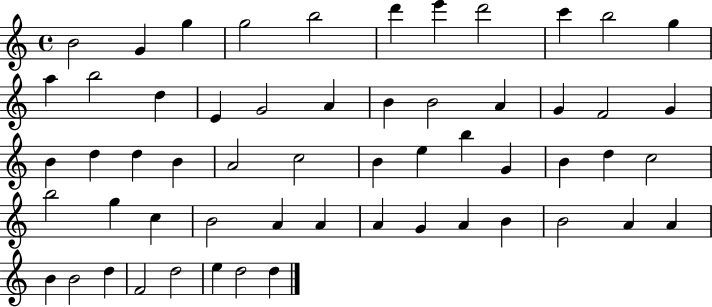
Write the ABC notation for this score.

X:1
T:
M:C
L:1/8
K:C
B4 G2 g2 | g4 b4 | d'2 e'2 d'4 | c'2 b4 g2 |
a2 b4 d2 | E2 G4 A2 | B2 B4 A2 | G2 F4 G2 |
B2 d2 d2 B2 | A4 c4 | B2 e2 b2 G2 | B2 d2 c4 |
b4 g2 c2 | B4 A2 A2 | A2 G2 A2 B2 | B4 A2 A2 |
B2 B4 d2 | F4 d4 | e2 d4 d2 |]